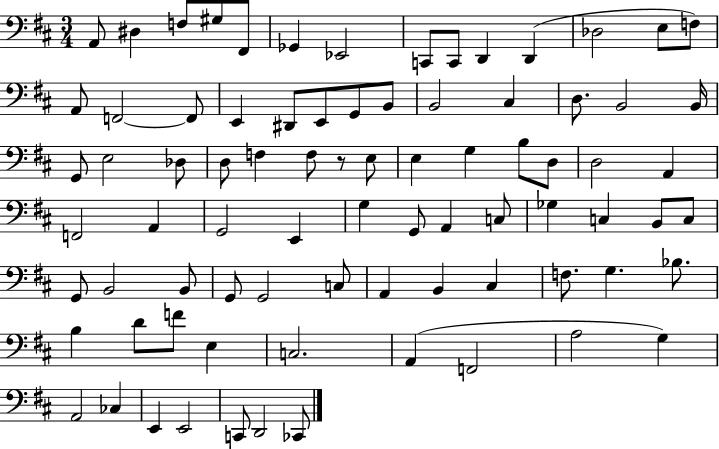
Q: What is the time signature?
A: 3/4